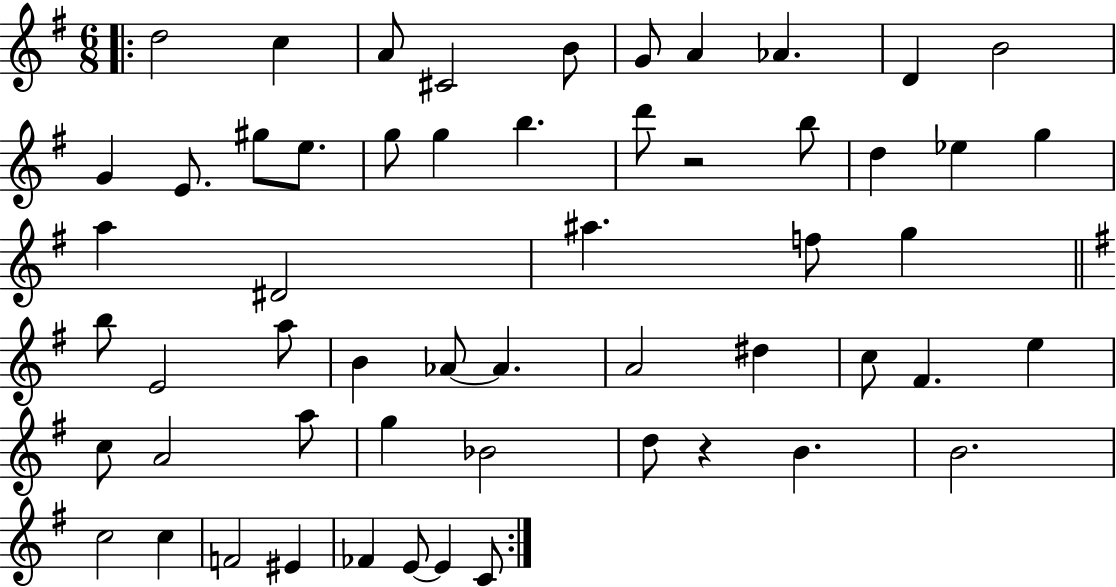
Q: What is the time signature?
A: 6/8